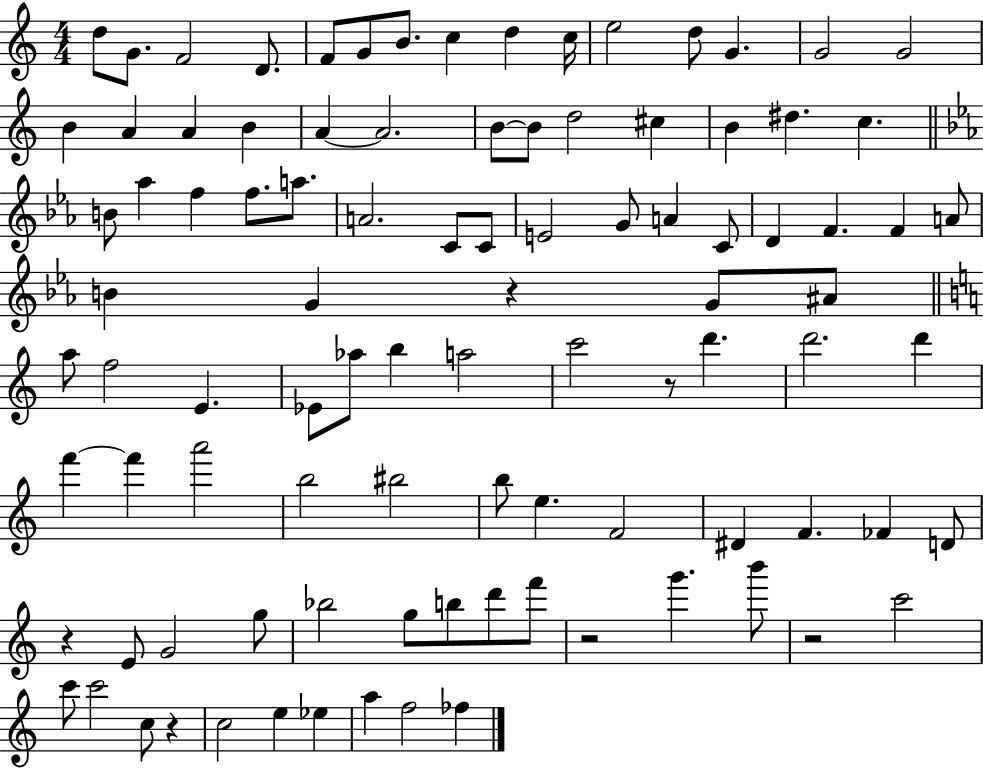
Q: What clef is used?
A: treble